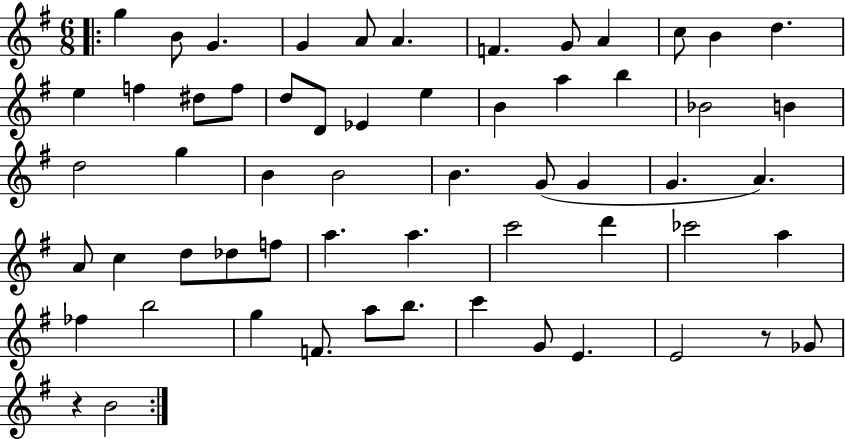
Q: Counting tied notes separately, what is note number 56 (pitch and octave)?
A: Gb4